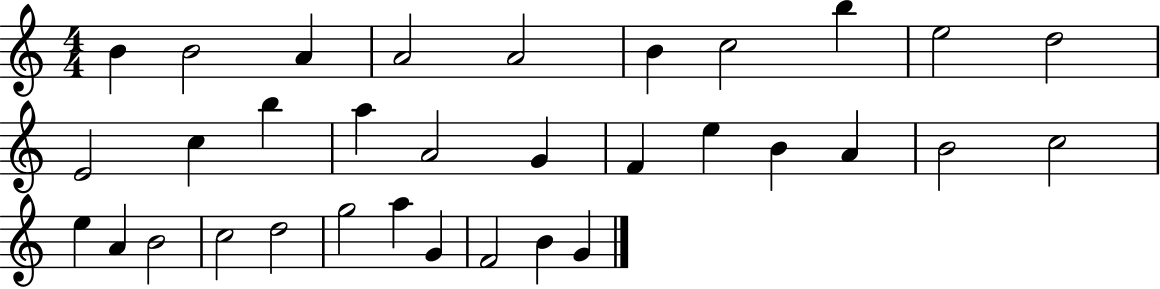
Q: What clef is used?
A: treble